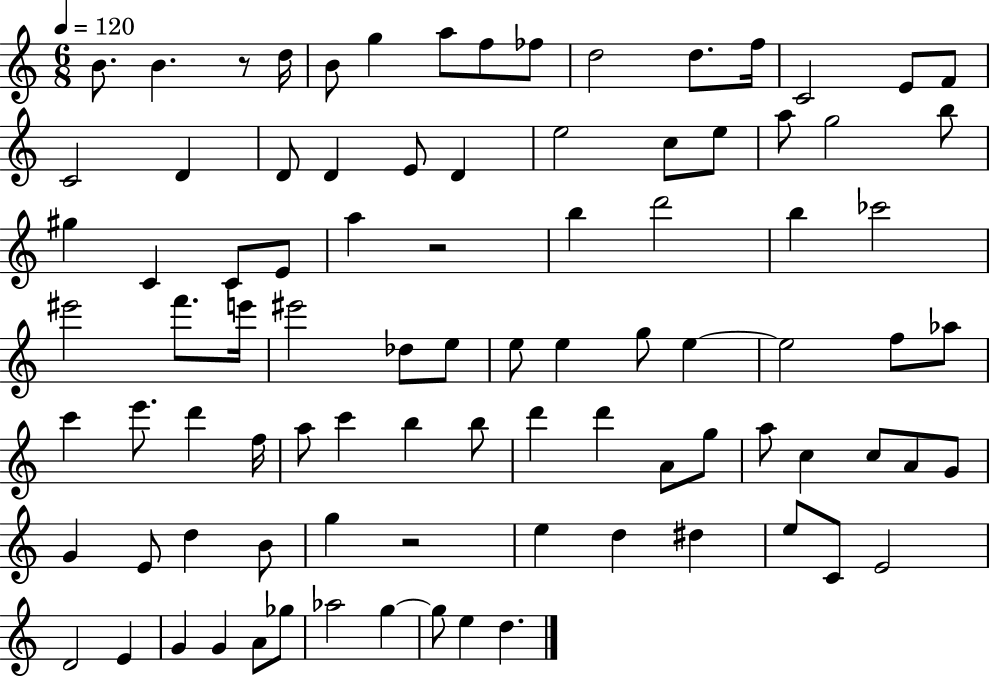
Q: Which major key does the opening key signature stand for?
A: C major